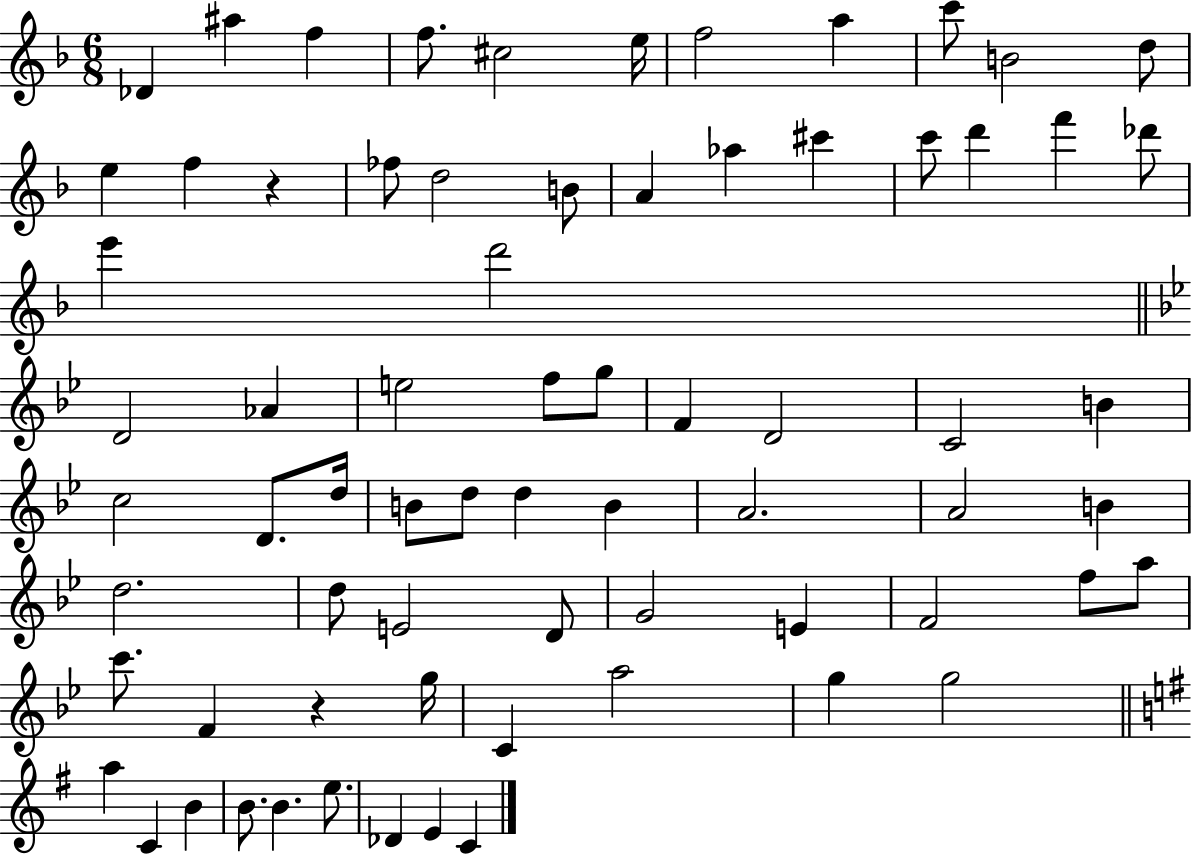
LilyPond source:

{
  \clef treble
  \numericTimeSignature
  \time 6/8
  \key f \major
  des'4 ais''4 f''4 | f''8. cis''2 e''16 | f''2 a''4 | c'''8 b'2 d''8 | \break e''4 f''4 r4 | fes''8 d''2 b'8 | a'4 aes''4 cis'''4 | c'''8 d'''4 f'''4 des'''8 | \break e'''4 d'''2 | \bar "||" \break \key bes \major d'2 aes'4 | e''2 f''8 g''8 | f'4 d'2 | c'2 b'4 | \break c''2 d'8. d''16 | b'8 d''8 d''4 b'4 | a'2. | a'2 b'4 | \break d''2. | d''8 e'2 d'8 | g'2 e'4 | f'2 f''8 a''8 | \break c'''8. f'4 r4 g''16 | c'4 a''2 | g''4 g''2 | \bar "||" \break \key g \major a''4 c'4 b'4 | b'8. b'4. e''8. | des'4 e'4 c'4 | \bar "|."
}